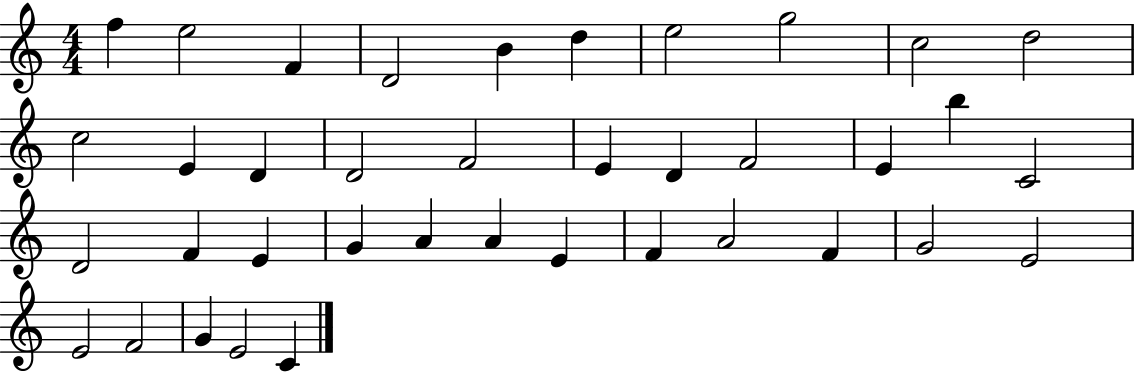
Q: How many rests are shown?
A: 0